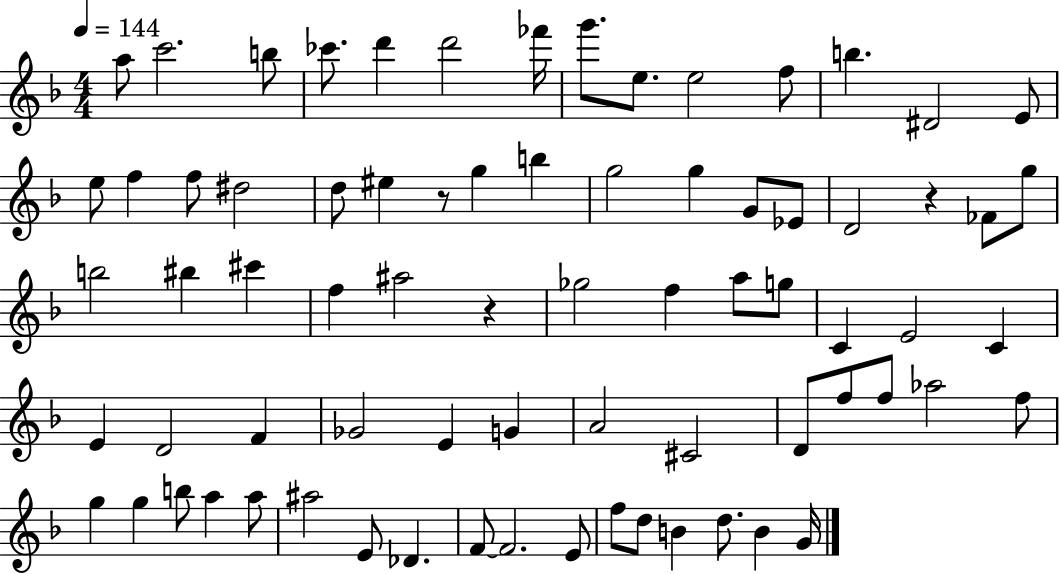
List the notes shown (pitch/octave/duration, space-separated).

A5/e C6/h. B5/e Cb6/e. D6/q D6/h Fb6/s G6/e. E5/e. E5/h F5/e B5/q. D#4/h E4/e E5/e F5/q F5/e D#5/h D5/e E#5/q R/e G5/q B5/q G5/h G5/q G4/e Eb4/e D4/h R/q Fb4/e G5/e B5/h B#5/q C#6/q F5/q A#5/h R/q Gb5/h F5/q A5/e G5/e C4/q E4/h C4/q E4/q D4/h F4/q Gb4/h E4/q G4/q A4/h C#4/h D4/e F5/e F5/e Ab5/h F5/e G5/q G5/q B5/e A5/q A5/e A#5/h E4/e Db4/q. F4/e F4/h. E4/e F5/e D5/e B4/q D5/e. B4/q G4/s